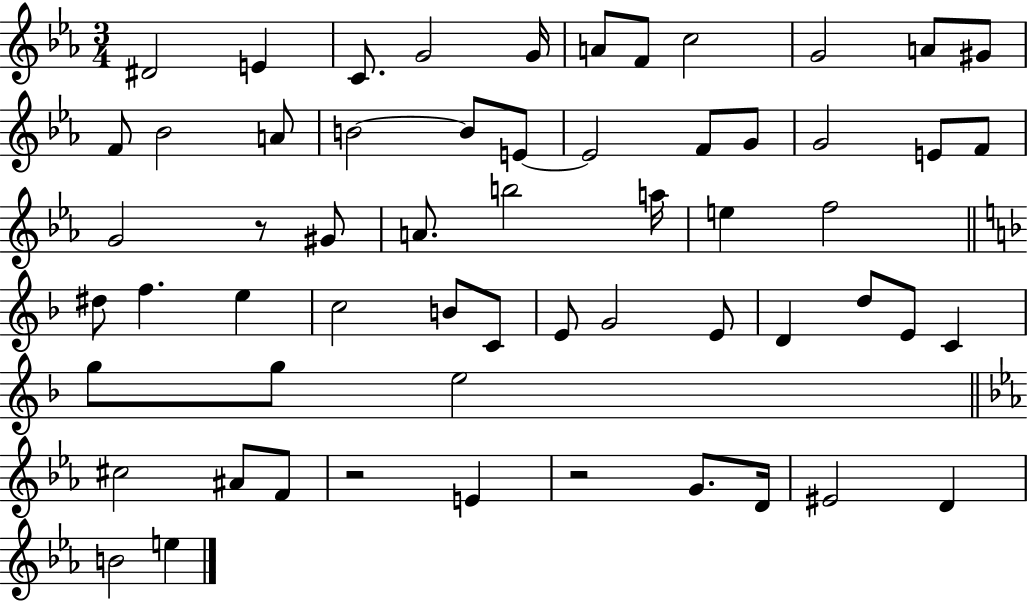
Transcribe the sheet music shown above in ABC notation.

X:1
T:
M:3/4
L:1/8
K:Eb
^D4 =E2 | C3/2 G4 G/2 | =A F c4 | G4 =A ^G |
F B4 =A | =B4- =B =E- | =E4 F G | G4 =E F |
G4 z ^G | =A3/2 =b4 =a/2 | =e2 f4 ||
K:Dm
^d f3 e2 | c4 =B C | E G4 E | D2 d E C2 |
g g e4 ||
K:Eb
^c4 ^A F | z4 =E2 | z4 G3/2 D/2 | ^E4 D2 |
=B4 =e2 |]